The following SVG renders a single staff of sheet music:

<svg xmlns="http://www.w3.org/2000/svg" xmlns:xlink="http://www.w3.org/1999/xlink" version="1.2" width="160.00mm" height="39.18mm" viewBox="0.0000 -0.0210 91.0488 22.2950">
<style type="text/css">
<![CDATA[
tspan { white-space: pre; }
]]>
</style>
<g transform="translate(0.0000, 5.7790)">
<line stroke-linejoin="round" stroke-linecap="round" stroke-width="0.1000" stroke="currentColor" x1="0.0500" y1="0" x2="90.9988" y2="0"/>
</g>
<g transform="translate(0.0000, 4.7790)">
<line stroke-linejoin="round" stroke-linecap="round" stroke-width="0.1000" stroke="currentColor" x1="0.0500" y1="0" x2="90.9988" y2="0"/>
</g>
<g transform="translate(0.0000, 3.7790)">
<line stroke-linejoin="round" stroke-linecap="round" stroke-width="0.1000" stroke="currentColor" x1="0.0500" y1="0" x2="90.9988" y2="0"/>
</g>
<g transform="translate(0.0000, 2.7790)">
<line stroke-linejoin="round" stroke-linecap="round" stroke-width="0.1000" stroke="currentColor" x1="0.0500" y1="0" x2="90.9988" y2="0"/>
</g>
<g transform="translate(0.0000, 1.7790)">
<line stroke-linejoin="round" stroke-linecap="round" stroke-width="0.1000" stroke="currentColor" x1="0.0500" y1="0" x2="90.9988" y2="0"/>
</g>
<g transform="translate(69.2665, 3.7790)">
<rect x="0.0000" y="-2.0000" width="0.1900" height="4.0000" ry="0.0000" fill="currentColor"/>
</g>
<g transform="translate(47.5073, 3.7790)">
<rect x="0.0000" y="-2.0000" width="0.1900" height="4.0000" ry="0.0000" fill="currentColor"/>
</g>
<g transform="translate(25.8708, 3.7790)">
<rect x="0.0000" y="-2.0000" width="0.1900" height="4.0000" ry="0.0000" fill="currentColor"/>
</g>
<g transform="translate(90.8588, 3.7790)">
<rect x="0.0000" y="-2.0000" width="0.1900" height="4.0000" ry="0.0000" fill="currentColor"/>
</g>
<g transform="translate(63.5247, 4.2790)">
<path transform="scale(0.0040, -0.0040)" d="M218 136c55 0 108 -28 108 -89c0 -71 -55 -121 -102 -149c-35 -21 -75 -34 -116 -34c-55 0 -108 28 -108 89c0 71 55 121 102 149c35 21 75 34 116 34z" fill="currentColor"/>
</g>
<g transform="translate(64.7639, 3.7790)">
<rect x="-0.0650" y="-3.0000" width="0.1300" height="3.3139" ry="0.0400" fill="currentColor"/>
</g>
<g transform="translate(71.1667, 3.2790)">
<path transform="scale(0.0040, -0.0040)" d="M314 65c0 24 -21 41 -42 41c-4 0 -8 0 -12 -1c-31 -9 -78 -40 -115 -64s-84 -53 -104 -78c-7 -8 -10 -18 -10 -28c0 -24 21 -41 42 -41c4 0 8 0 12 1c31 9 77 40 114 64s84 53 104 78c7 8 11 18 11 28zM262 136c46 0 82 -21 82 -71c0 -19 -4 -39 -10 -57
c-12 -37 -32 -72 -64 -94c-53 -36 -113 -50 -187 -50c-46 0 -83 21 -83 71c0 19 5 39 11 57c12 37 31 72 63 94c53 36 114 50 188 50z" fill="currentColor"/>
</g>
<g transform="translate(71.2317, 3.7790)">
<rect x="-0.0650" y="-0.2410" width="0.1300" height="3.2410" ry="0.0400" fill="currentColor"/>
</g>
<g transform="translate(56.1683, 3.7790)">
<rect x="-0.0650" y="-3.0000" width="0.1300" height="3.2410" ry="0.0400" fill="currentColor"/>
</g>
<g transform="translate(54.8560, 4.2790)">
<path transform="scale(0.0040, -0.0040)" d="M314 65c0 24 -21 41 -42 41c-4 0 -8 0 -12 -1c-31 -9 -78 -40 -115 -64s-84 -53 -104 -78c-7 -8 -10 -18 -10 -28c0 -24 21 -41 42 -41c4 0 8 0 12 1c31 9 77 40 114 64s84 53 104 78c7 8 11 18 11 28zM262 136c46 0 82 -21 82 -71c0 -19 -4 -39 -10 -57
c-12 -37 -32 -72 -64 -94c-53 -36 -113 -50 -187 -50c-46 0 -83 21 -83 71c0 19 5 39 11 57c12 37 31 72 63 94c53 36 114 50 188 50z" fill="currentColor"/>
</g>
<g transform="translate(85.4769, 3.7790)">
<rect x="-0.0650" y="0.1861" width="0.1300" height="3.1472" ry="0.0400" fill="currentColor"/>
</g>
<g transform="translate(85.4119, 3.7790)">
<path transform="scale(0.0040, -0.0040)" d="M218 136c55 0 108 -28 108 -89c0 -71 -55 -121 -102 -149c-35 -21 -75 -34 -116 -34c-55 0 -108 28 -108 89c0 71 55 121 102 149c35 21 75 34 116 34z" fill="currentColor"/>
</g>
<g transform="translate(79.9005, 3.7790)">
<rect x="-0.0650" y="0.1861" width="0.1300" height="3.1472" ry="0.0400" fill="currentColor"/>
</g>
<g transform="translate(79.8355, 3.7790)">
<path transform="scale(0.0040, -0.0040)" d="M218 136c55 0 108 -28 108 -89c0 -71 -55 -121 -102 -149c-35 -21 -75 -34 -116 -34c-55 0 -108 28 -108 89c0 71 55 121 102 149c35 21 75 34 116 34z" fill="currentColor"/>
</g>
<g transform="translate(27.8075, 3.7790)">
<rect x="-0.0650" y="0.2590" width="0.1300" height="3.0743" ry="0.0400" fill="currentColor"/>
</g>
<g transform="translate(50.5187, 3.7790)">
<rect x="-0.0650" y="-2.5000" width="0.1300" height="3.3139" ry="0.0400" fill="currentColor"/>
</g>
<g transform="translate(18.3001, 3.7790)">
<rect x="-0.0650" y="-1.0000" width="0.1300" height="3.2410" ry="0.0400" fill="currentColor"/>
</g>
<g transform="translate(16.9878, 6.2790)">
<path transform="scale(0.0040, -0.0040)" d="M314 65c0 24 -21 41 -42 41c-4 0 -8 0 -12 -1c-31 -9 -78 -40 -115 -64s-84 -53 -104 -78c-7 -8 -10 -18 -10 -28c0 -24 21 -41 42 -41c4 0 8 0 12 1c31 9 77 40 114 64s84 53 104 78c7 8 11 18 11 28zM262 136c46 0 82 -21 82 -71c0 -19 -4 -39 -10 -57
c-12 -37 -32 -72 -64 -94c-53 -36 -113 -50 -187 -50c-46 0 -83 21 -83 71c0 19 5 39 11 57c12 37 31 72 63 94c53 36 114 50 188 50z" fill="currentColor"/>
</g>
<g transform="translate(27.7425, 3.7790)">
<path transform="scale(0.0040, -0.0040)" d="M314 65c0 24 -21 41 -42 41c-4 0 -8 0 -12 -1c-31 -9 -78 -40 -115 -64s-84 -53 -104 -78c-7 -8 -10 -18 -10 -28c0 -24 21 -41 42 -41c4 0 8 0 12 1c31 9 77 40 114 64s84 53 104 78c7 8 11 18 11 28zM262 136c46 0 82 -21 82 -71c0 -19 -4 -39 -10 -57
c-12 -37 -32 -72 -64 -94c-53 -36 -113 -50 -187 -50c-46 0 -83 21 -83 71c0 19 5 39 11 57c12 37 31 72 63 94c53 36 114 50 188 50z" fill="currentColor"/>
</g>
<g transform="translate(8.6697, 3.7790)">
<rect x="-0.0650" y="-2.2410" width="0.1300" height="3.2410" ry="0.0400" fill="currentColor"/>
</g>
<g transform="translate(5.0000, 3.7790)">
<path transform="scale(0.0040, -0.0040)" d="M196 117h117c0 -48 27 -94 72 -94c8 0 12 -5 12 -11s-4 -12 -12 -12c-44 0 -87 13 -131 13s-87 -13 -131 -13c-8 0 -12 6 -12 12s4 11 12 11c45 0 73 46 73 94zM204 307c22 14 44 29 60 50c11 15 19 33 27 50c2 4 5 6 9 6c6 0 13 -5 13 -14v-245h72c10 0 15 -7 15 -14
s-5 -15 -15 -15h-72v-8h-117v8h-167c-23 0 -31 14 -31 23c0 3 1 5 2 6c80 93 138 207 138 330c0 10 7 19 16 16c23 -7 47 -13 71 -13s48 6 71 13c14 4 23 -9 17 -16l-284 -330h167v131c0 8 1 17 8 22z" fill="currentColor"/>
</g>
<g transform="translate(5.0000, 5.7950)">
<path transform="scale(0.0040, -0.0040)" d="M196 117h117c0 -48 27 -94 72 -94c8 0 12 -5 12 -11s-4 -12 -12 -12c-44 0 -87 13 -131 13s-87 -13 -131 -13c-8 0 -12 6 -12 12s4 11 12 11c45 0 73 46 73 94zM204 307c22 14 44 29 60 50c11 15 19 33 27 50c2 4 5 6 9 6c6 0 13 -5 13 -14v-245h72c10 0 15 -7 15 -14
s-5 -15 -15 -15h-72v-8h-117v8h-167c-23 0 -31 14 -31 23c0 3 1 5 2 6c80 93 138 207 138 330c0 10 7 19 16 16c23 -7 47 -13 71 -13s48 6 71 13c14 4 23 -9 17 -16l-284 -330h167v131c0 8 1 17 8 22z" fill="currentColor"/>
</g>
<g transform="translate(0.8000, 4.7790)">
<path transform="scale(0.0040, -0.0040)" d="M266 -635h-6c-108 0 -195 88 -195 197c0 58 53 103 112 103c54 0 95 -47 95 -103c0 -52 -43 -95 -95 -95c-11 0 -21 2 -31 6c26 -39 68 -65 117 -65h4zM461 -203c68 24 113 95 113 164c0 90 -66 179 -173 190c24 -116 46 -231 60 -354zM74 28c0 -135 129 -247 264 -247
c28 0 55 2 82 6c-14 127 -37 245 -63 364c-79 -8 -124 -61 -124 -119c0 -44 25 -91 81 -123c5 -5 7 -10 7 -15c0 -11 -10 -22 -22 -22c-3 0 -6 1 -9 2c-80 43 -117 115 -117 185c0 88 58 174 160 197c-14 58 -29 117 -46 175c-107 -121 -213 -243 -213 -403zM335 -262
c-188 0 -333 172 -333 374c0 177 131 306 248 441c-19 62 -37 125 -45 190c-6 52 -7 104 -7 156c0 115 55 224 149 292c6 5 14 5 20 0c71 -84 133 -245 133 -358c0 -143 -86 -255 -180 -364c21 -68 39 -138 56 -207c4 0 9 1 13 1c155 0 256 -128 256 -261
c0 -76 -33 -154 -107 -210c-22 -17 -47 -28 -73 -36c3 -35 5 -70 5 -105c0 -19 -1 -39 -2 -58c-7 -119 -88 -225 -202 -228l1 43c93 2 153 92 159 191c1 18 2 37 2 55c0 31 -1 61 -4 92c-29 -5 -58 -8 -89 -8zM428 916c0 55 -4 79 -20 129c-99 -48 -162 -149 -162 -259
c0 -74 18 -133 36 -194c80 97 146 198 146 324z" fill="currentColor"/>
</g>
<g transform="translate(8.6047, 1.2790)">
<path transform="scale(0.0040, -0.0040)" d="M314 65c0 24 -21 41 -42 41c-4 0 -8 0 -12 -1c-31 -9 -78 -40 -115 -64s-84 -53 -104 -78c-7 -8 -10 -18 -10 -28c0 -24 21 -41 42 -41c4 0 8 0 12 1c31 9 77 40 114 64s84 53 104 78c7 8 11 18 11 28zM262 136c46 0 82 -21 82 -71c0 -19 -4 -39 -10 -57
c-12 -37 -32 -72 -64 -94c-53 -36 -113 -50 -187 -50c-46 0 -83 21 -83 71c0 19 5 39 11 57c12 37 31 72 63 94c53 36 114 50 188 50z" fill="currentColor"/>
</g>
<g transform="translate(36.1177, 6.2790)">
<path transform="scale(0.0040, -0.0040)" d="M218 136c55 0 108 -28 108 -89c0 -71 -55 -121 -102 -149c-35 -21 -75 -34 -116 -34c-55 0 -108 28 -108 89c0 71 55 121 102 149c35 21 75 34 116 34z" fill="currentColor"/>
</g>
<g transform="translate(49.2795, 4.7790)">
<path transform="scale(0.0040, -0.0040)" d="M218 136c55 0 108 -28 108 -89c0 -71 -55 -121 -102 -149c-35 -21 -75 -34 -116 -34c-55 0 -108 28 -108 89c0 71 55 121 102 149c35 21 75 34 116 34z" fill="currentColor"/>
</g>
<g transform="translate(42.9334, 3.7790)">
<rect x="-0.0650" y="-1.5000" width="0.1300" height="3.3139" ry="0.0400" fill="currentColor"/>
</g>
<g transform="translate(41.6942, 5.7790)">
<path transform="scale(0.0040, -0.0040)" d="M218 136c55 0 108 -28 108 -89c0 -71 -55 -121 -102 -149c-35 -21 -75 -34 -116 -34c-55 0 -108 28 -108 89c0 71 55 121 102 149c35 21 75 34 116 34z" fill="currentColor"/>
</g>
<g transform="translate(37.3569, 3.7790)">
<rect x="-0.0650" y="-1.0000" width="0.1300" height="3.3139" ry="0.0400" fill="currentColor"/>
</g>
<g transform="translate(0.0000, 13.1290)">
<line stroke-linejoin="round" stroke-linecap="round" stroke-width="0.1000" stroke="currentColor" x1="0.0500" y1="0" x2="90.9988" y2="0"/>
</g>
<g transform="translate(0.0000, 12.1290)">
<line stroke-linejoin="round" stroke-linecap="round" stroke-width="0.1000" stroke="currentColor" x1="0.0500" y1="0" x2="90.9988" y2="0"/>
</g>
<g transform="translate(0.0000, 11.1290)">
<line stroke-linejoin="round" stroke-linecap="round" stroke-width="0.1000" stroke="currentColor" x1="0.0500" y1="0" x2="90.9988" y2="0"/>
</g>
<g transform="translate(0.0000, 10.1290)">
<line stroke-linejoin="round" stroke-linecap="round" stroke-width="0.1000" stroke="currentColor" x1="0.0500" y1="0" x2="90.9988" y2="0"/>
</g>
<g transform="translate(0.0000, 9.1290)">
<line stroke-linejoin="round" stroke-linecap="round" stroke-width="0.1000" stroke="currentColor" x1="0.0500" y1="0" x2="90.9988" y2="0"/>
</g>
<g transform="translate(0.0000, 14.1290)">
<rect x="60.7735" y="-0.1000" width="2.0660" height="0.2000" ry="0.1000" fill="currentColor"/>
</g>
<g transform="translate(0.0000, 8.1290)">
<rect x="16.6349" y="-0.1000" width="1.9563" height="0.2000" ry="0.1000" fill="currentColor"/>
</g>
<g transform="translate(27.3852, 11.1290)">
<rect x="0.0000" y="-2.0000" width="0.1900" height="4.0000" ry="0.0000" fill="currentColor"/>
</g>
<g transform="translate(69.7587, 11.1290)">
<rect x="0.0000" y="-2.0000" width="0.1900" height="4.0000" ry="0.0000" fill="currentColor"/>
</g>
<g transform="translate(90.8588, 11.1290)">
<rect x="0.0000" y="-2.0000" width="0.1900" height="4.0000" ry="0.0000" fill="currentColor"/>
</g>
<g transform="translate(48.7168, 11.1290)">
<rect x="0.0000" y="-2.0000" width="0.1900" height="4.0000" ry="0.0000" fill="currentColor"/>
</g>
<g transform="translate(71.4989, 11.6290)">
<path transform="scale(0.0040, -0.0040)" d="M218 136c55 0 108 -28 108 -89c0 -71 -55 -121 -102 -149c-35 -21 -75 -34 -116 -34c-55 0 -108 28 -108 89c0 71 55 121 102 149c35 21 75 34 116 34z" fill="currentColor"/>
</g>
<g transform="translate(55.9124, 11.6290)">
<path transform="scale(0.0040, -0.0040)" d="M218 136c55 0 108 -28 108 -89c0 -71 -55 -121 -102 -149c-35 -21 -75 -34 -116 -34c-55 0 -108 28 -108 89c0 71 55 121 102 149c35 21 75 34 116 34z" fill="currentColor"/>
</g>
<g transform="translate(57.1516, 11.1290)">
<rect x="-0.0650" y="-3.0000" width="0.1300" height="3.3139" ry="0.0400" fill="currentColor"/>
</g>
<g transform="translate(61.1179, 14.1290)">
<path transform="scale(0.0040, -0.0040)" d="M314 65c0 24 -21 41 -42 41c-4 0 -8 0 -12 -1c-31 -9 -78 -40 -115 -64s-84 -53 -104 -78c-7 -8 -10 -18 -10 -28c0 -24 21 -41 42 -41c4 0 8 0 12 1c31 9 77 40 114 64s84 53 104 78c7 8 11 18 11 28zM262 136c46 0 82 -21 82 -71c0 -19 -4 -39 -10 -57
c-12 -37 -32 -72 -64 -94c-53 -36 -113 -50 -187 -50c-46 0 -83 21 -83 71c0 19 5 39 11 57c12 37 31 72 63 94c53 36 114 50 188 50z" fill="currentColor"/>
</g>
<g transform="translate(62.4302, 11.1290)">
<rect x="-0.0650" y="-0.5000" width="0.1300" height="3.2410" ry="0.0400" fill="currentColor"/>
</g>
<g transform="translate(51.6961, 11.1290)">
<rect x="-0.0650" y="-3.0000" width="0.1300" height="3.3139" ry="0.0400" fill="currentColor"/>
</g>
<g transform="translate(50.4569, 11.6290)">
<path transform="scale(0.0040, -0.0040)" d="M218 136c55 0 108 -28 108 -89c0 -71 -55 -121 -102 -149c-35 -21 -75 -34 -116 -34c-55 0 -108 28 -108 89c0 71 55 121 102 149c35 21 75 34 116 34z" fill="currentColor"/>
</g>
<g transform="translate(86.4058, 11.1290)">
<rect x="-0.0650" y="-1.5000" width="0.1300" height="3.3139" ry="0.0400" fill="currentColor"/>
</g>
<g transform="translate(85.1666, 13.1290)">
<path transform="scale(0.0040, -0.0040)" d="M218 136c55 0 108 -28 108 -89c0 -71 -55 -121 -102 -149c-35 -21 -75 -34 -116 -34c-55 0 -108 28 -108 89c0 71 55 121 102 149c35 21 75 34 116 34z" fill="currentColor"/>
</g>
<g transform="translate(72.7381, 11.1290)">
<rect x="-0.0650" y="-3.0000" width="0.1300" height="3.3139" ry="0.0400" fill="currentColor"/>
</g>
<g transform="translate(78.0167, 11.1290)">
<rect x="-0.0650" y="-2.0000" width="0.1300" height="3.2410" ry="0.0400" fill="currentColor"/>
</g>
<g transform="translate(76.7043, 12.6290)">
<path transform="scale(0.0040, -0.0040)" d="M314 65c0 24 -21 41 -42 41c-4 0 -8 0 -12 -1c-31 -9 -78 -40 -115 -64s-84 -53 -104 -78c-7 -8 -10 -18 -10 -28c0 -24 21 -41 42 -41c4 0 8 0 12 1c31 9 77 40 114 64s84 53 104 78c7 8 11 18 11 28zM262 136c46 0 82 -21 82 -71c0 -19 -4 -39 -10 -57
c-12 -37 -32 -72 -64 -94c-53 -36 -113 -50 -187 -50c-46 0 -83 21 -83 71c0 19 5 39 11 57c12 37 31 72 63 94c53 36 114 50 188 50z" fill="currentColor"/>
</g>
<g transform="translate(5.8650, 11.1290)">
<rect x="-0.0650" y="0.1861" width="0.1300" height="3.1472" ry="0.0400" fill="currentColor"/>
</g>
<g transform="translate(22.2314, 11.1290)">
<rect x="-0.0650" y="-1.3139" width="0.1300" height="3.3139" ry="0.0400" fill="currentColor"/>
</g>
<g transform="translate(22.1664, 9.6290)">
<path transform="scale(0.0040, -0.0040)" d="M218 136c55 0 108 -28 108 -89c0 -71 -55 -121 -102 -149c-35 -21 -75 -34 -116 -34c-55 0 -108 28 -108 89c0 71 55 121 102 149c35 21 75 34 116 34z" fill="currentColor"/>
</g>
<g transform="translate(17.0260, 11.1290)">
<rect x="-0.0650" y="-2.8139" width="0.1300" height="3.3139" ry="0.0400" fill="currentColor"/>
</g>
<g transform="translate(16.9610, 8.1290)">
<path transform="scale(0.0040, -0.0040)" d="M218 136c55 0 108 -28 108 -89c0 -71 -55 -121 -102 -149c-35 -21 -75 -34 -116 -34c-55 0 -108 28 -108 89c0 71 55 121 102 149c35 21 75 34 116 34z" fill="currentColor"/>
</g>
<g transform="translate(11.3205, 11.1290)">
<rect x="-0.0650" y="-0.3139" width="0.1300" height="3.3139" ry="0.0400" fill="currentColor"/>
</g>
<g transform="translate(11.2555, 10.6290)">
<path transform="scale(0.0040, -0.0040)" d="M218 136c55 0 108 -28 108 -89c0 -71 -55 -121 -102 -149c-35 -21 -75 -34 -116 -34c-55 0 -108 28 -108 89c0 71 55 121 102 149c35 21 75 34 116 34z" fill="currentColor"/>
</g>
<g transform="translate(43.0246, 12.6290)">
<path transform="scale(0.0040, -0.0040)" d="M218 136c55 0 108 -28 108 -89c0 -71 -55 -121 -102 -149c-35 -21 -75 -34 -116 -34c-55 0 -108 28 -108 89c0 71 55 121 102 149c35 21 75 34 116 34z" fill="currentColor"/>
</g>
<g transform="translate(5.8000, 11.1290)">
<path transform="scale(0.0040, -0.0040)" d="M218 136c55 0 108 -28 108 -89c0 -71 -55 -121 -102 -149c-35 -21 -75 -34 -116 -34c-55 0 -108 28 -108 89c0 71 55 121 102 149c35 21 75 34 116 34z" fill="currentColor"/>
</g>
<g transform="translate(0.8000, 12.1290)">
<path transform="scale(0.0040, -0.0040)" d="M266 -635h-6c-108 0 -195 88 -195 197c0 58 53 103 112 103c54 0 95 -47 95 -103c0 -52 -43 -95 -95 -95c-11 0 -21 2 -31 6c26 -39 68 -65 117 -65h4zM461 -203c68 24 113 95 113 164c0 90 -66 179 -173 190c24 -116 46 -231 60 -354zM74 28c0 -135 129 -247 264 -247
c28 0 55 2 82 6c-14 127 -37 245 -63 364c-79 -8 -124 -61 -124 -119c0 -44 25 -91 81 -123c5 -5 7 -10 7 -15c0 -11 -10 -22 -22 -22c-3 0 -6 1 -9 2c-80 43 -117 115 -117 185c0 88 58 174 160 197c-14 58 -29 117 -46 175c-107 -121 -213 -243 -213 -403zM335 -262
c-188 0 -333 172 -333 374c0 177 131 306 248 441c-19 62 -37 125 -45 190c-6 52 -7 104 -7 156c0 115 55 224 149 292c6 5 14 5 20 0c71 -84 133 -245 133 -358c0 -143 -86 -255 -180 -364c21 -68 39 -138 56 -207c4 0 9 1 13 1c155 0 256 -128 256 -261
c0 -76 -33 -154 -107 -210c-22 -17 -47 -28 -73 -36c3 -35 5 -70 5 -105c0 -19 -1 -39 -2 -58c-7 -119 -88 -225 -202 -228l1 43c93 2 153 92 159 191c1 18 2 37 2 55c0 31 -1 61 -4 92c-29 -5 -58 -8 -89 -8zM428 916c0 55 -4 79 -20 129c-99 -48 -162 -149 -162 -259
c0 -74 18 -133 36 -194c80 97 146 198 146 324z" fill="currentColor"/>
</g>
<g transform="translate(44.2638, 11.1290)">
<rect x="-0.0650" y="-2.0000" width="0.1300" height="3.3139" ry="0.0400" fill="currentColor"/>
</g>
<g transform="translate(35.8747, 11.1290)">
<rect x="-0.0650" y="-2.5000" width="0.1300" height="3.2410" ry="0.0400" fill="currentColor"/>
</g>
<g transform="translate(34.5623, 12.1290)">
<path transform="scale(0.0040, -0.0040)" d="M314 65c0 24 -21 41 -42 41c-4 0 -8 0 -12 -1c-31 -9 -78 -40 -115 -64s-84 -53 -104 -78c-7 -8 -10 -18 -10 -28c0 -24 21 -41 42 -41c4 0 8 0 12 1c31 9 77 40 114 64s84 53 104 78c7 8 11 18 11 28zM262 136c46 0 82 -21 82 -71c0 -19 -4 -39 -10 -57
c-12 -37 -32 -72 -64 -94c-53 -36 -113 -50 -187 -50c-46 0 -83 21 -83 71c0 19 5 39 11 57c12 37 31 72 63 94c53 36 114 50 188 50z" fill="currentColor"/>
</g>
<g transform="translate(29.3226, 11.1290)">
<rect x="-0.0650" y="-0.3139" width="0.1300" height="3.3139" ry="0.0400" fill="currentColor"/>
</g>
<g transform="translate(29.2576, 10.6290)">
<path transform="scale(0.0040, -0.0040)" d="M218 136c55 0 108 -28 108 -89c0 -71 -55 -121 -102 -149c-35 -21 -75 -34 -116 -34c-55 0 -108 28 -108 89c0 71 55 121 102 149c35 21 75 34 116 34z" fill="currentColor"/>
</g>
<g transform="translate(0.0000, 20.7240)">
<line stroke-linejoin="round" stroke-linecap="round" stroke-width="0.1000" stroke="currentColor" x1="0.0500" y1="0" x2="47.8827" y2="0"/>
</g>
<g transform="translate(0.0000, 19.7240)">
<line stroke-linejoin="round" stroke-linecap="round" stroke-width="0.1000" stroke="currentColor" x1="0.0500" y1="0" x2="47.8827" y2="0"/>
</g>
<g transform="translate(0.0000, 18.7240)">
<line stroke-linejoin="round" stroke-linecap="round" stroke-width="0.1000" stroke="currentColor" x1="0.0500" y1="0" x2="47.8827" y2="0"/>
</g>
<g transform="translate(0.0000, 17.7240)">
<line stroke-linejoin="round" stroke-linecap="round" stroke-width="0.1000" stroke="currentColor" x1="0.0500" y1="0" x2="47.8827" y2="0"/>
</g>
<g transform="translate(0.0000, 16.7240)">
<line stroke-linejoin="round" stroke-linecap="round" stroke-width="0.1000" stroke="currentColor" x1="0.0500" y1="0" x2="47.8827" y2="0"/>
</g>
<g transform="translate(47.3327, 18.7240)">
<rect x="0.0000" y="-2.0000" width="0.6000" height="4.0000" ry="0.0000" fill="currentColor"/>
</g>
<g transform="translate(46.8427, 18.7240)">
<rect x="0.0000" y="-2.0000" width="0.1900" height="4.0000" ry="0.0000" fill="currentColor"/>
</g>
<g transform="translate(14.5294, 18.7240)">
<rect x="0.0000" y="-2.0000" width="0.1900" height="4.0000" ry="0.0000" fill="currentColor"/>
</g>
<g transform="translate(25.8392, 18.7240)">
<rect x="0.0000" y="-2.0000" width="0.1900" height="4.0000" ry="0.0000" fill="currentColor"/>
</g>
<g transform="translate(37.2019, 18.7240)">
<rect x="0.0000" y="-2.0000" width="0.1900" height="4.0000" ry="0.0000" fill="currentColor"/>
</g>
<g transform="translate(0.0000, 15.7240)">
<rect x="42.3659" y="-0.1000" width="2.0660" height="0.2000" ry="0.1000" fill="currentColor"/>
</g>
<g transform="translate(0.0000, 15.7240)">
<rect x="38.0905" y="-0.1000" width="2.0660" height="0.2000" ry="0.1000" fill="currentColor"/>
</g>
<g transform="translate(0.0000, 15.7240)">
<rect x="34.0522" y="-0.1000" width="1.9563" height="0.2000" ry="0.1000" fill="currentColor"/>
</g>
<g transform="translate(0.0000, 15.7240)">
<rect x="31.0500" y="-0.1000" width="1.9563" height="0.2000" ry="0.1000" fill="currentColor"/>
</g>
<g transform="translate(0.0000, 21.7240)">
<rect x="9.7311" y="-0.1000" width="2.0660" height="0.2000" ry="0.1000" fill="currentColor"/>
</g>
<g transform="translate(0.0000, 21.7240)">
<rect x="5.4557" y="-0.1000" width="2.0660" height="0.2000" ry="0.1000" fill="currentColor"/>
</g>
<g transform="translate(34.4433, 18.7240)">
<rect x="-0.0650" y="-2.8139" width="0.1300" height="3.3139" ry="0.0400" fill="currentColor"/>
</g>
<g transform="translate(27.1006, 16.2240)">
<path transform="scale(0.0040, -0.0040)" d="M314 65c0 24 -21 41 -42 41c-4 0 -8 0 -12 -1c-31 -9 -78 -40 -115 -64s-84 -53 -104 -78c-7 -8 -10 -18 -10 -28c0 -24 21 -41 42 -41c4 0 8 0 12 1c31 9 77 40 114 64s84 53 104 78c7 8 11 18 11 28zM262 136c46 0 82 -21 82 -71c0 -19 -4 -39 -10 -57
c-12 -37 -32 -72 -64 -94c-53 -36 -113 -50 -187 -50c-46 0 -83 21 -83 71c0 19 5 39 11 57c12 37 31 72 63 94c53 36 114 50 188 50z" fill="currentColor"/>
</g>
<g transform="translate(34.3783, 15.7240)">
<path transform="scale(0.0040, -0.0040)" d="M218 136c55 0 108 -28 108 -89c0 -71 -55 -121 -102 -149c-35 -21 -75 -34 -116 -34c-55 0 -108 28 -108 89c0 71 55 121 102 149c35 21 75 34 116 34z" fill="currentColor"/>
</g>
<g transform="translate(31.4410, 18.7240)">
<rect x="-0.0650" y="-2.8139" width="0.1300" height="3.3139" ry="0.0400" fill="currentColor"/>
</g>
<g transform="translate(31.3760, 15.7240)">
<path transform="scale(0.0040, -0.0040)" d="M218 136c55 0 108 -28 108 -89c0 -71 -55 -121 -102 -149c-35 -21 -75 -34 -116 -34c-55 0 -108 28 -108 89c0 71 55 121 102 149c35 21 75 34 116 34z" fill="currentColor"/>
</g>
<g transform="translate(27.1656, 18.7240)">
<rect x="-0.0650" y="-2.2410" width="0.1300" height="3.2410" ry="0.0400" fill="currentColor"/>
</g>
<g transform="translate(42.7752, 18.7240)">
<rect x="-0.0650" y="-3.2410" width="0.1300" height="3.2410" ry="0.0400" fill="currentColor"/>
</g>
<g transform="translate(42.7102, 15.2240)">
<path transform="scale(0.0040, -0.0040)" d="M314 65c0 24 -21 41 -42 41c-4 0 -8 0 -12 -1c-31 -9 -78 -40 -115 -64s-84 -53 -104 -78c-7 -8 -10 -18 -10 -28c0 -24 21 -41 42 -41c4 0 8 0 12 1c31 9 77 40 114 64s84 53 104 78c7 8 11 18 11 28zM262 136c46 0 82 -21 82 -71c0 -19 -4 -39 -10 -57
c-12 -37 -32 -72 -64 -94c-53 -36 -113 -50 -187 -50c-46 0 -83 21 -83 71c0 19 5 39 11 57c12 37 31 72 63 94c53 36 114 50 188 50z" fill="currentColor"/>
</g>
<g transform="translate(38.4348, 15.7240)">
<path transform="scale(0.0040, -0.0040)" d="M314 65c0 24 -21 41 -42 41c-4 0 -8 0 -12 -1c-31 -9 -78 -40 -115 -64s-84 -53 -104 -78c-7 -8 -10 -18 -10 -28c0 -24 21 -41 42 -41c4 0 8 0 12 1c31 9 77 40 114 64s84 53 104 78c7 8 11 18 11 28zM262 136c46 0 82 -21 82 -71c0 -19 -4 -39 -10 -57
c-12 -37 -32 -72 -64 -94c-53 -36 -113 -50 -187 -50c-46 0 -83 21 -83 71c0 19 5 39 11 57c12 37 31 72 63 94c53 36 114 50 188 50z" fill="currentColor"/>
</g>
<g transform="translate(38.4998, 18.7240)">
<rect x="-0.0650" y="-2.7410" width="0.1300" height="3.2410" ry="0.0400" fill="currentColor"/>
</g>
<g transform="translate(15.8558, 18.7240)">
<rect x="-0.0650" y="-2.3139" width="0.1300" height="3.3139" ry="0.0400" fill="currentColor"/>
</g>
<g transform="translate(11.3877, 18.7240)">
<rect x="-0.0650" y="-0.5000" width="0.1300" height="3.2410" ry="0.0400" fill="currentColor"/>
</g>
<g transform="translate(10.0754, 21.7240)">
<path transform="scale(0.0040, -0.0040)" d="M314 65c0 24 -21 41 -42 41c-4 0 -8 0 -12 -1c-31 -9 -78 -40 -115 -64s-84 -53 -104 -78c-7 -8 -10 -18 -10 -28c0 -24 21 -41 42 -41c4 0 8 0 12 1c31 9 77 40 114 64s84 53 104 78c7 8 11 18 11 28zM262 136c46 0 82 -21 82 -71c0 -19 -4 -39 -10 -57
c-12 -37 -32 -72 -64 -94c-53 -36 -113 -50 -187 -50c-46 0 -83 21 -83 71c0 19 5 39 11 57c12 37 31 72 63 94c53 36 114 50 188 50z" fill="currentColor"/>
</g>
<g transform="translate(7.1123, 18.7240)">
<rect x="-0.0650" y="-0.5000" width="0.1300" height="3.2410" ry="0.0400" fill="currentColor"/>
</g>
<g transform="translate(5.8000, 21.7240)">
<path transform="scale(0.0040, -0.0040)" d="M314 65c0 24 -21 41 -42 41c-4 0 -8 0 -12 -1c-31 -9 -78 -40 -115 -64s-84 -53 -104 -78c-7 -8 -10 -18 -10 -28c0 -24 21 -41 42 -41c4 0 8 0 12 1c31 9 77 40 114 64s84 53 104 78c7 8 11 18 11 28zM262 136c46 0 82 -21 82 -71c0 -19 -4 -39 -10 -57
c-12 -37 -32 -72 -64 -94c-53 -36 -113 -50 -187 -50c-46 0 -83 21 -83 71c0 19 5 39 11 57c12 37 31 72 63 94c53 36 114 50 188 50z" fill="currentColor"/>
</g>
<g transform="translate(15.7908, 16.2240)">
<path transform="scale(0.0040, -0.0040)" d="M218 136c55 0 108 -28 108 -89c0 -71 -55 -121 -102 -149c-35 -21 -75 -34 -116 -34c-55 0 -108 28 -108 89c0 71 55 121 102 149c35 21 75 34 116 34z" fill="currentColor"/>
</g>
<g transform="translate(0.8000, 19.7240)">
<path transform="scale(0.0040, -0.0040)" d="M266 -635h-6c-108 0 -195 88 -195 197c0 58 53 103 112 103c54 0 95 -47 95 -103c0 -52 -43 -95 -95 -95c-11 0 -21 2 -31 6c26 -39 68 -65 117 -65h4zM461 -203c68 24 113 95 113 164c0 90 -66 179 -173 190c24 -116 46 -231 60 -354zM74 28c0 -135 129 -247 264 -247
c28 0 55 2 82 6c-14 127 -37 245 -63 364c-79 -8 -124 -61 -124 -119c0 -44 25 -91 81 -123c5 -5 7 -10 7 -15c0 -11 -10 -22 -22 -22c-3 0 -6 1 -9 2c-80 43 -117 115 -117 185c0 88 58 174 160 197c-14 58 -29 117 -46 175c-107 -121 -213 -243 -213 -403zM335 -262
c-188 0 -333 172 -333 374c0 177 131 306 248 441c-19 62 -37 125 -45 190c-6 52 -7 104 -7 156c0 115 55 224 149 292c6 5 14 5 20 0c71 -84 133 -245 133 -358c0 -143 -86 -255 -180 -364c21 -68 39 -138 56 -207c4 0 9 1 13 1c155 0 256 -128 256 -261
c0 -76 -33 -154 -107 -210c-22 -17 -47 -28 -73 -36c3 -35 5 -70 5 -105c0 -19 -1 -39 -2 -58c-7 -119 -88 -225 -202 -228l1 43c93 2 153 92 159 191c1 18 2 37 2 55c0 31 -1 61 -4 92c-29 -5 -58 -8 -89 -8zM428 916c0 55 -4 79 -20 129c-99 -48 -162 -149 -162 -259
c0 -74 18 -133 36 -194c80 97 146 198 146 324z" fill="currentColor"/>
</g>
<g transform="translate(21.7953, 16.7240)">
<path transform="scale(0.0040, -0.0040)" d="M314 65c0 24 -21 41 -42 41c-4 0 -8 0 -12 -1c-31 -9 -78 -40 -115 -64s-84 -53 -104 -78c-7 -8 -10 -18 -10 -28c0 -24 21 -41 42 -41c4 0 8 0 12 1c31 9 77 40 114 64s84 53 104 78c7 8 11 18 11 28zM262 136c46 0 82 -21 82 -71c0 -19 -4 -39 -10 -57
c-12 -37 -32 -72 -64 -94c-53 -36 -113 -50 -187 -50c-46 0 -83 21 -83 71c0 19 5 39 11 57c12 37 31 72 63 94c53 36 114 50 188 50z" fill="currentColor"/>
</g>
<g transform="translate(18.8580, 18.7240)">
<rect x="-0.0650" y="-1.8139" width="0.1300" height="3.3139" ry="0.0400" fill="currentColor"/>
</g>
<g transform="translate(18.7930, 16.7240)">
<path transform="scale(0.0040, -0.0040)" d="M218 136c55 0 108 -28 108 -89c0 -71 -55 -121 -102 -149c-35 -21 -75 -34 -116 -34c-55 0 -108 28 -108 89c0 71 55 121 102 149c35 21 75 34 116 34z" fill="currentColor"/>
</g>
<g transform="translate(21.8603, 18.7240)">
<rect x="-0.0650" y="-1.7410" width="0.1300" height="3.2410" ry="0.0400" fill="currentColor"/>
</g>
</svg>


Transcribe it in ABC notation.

X:1
T:
M:4/4
L:1/8
K:C
g4 D4 | B4 D2 E2 | G2 A4 A2 | c4 B2 B2 |
B2 c2 a2 e2 | c2 G4 F2 | A2 A2 C4 | A2 F4 E2 |
C4 C4 | g2 f2 f4 | g4 a2 a2 | a4 b4 |]